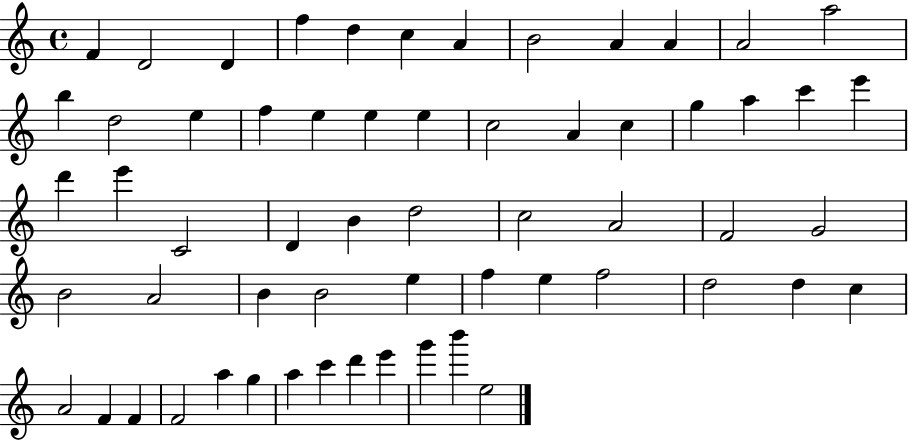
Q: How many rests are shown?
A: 0